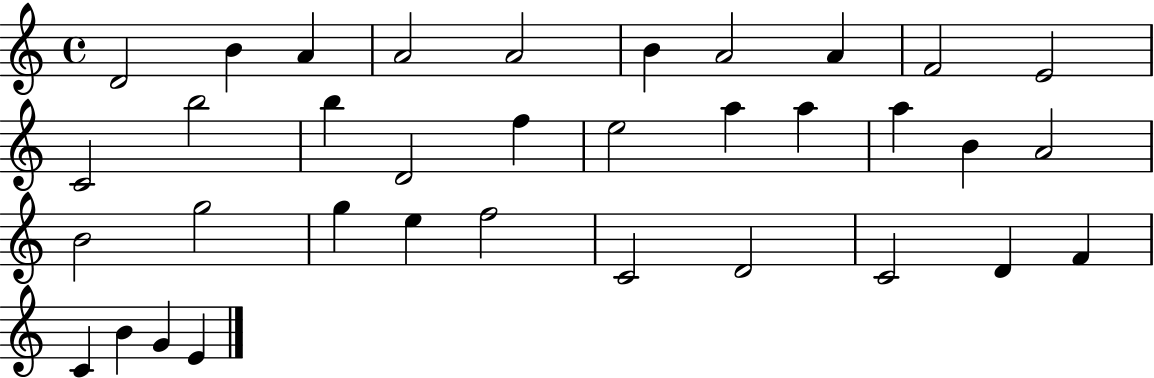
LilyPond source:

{
  \clef treble
  \time 4/4
  \defaultTimeSignature
  \key c \major
  d'2 b'4 a'4 | a'2 a'2 | b'4 a'2 a'4 | f'2 e'2 | \break c'2 b''2 | b''4 d'2 f''4 | e''2 a''4 a''4 | a''4 b'4 a'2 | \break b'2 g''2 | g''4 e''4 f''2 | c'2 d'2 | c'2 d'4 f'4 | \break c'4 b'4 g'4 e'4 | \bar "|."
}